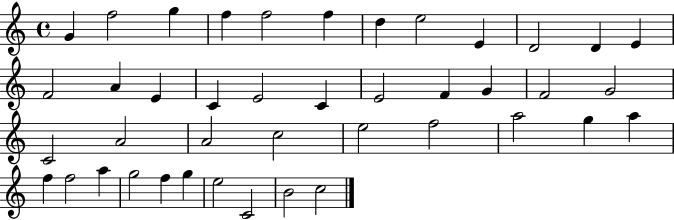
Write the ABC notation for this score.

X:1
T:
M:C
L:1/8
K:C
G2 f4 g2 | f2 f4 f2 | d2 e4 E2 | D4 D2 E2 |
F4 A2 E2 | C2 E4 C2 | E4 F2 G2 | F4 G4 |
C4 A4 | A4 c4 | e4 f4 | a4 g2 a2 |
f2 f4 a2 | g4 f2 g2 | e4 C4 | B4 c4 |]